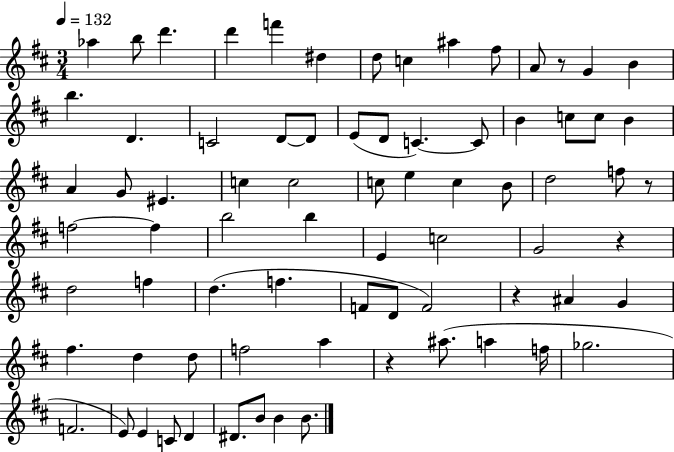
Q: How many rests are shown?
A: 5